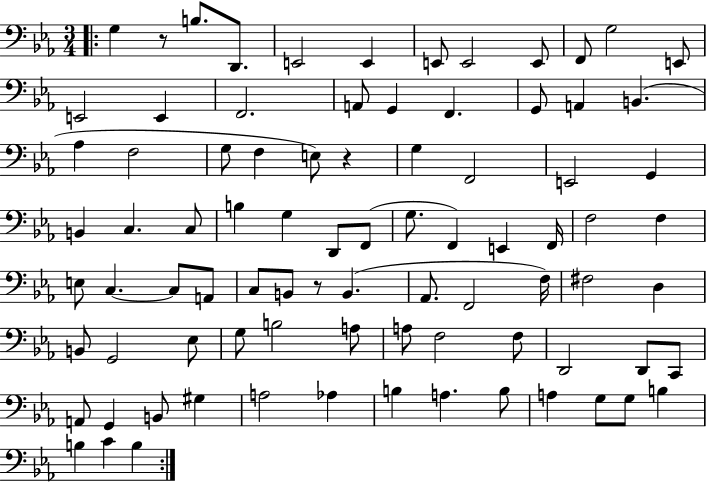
G3/q R/e B3/e. D2/e. E2/h E2/q E2/e E2/h E2/e F2/e G3/h E2/e E2/h E2/q F2/h. A2/e G2/q F2/q. G2/e A2/q B2/q. Ab3/q F3/h G3/e F3/q E3/e R/q G3/q F2/h E2/h G2/q B2/q C3/q. C3/e B3/q G3/q D2/e F2/e G3/e. F2/q E2/q F2/s F3/h F3/q E3/e C3/q. C3/e A2/e C3/e B2/e R/e B2/q. Ab2/e. F2/h F3/s F#3/h D3/q B2/e G2/h Eb3/e G3/e B3/h A3/e A3/e F3/h F3/e D2/h D2/e C2/e A2/e G2/q B2/e G#3/q A3/h Ab3/q B3/q A3/q. B3/e A3/q G3/e G3/e B3/q B3/q C4/q B3/q